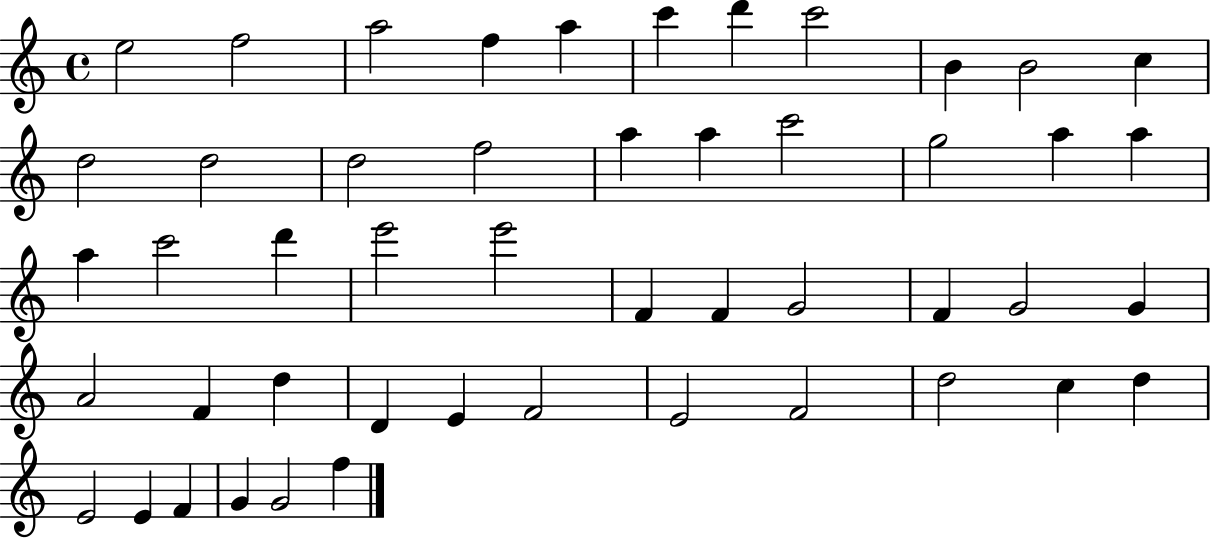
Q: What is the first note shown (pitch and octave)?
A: E5